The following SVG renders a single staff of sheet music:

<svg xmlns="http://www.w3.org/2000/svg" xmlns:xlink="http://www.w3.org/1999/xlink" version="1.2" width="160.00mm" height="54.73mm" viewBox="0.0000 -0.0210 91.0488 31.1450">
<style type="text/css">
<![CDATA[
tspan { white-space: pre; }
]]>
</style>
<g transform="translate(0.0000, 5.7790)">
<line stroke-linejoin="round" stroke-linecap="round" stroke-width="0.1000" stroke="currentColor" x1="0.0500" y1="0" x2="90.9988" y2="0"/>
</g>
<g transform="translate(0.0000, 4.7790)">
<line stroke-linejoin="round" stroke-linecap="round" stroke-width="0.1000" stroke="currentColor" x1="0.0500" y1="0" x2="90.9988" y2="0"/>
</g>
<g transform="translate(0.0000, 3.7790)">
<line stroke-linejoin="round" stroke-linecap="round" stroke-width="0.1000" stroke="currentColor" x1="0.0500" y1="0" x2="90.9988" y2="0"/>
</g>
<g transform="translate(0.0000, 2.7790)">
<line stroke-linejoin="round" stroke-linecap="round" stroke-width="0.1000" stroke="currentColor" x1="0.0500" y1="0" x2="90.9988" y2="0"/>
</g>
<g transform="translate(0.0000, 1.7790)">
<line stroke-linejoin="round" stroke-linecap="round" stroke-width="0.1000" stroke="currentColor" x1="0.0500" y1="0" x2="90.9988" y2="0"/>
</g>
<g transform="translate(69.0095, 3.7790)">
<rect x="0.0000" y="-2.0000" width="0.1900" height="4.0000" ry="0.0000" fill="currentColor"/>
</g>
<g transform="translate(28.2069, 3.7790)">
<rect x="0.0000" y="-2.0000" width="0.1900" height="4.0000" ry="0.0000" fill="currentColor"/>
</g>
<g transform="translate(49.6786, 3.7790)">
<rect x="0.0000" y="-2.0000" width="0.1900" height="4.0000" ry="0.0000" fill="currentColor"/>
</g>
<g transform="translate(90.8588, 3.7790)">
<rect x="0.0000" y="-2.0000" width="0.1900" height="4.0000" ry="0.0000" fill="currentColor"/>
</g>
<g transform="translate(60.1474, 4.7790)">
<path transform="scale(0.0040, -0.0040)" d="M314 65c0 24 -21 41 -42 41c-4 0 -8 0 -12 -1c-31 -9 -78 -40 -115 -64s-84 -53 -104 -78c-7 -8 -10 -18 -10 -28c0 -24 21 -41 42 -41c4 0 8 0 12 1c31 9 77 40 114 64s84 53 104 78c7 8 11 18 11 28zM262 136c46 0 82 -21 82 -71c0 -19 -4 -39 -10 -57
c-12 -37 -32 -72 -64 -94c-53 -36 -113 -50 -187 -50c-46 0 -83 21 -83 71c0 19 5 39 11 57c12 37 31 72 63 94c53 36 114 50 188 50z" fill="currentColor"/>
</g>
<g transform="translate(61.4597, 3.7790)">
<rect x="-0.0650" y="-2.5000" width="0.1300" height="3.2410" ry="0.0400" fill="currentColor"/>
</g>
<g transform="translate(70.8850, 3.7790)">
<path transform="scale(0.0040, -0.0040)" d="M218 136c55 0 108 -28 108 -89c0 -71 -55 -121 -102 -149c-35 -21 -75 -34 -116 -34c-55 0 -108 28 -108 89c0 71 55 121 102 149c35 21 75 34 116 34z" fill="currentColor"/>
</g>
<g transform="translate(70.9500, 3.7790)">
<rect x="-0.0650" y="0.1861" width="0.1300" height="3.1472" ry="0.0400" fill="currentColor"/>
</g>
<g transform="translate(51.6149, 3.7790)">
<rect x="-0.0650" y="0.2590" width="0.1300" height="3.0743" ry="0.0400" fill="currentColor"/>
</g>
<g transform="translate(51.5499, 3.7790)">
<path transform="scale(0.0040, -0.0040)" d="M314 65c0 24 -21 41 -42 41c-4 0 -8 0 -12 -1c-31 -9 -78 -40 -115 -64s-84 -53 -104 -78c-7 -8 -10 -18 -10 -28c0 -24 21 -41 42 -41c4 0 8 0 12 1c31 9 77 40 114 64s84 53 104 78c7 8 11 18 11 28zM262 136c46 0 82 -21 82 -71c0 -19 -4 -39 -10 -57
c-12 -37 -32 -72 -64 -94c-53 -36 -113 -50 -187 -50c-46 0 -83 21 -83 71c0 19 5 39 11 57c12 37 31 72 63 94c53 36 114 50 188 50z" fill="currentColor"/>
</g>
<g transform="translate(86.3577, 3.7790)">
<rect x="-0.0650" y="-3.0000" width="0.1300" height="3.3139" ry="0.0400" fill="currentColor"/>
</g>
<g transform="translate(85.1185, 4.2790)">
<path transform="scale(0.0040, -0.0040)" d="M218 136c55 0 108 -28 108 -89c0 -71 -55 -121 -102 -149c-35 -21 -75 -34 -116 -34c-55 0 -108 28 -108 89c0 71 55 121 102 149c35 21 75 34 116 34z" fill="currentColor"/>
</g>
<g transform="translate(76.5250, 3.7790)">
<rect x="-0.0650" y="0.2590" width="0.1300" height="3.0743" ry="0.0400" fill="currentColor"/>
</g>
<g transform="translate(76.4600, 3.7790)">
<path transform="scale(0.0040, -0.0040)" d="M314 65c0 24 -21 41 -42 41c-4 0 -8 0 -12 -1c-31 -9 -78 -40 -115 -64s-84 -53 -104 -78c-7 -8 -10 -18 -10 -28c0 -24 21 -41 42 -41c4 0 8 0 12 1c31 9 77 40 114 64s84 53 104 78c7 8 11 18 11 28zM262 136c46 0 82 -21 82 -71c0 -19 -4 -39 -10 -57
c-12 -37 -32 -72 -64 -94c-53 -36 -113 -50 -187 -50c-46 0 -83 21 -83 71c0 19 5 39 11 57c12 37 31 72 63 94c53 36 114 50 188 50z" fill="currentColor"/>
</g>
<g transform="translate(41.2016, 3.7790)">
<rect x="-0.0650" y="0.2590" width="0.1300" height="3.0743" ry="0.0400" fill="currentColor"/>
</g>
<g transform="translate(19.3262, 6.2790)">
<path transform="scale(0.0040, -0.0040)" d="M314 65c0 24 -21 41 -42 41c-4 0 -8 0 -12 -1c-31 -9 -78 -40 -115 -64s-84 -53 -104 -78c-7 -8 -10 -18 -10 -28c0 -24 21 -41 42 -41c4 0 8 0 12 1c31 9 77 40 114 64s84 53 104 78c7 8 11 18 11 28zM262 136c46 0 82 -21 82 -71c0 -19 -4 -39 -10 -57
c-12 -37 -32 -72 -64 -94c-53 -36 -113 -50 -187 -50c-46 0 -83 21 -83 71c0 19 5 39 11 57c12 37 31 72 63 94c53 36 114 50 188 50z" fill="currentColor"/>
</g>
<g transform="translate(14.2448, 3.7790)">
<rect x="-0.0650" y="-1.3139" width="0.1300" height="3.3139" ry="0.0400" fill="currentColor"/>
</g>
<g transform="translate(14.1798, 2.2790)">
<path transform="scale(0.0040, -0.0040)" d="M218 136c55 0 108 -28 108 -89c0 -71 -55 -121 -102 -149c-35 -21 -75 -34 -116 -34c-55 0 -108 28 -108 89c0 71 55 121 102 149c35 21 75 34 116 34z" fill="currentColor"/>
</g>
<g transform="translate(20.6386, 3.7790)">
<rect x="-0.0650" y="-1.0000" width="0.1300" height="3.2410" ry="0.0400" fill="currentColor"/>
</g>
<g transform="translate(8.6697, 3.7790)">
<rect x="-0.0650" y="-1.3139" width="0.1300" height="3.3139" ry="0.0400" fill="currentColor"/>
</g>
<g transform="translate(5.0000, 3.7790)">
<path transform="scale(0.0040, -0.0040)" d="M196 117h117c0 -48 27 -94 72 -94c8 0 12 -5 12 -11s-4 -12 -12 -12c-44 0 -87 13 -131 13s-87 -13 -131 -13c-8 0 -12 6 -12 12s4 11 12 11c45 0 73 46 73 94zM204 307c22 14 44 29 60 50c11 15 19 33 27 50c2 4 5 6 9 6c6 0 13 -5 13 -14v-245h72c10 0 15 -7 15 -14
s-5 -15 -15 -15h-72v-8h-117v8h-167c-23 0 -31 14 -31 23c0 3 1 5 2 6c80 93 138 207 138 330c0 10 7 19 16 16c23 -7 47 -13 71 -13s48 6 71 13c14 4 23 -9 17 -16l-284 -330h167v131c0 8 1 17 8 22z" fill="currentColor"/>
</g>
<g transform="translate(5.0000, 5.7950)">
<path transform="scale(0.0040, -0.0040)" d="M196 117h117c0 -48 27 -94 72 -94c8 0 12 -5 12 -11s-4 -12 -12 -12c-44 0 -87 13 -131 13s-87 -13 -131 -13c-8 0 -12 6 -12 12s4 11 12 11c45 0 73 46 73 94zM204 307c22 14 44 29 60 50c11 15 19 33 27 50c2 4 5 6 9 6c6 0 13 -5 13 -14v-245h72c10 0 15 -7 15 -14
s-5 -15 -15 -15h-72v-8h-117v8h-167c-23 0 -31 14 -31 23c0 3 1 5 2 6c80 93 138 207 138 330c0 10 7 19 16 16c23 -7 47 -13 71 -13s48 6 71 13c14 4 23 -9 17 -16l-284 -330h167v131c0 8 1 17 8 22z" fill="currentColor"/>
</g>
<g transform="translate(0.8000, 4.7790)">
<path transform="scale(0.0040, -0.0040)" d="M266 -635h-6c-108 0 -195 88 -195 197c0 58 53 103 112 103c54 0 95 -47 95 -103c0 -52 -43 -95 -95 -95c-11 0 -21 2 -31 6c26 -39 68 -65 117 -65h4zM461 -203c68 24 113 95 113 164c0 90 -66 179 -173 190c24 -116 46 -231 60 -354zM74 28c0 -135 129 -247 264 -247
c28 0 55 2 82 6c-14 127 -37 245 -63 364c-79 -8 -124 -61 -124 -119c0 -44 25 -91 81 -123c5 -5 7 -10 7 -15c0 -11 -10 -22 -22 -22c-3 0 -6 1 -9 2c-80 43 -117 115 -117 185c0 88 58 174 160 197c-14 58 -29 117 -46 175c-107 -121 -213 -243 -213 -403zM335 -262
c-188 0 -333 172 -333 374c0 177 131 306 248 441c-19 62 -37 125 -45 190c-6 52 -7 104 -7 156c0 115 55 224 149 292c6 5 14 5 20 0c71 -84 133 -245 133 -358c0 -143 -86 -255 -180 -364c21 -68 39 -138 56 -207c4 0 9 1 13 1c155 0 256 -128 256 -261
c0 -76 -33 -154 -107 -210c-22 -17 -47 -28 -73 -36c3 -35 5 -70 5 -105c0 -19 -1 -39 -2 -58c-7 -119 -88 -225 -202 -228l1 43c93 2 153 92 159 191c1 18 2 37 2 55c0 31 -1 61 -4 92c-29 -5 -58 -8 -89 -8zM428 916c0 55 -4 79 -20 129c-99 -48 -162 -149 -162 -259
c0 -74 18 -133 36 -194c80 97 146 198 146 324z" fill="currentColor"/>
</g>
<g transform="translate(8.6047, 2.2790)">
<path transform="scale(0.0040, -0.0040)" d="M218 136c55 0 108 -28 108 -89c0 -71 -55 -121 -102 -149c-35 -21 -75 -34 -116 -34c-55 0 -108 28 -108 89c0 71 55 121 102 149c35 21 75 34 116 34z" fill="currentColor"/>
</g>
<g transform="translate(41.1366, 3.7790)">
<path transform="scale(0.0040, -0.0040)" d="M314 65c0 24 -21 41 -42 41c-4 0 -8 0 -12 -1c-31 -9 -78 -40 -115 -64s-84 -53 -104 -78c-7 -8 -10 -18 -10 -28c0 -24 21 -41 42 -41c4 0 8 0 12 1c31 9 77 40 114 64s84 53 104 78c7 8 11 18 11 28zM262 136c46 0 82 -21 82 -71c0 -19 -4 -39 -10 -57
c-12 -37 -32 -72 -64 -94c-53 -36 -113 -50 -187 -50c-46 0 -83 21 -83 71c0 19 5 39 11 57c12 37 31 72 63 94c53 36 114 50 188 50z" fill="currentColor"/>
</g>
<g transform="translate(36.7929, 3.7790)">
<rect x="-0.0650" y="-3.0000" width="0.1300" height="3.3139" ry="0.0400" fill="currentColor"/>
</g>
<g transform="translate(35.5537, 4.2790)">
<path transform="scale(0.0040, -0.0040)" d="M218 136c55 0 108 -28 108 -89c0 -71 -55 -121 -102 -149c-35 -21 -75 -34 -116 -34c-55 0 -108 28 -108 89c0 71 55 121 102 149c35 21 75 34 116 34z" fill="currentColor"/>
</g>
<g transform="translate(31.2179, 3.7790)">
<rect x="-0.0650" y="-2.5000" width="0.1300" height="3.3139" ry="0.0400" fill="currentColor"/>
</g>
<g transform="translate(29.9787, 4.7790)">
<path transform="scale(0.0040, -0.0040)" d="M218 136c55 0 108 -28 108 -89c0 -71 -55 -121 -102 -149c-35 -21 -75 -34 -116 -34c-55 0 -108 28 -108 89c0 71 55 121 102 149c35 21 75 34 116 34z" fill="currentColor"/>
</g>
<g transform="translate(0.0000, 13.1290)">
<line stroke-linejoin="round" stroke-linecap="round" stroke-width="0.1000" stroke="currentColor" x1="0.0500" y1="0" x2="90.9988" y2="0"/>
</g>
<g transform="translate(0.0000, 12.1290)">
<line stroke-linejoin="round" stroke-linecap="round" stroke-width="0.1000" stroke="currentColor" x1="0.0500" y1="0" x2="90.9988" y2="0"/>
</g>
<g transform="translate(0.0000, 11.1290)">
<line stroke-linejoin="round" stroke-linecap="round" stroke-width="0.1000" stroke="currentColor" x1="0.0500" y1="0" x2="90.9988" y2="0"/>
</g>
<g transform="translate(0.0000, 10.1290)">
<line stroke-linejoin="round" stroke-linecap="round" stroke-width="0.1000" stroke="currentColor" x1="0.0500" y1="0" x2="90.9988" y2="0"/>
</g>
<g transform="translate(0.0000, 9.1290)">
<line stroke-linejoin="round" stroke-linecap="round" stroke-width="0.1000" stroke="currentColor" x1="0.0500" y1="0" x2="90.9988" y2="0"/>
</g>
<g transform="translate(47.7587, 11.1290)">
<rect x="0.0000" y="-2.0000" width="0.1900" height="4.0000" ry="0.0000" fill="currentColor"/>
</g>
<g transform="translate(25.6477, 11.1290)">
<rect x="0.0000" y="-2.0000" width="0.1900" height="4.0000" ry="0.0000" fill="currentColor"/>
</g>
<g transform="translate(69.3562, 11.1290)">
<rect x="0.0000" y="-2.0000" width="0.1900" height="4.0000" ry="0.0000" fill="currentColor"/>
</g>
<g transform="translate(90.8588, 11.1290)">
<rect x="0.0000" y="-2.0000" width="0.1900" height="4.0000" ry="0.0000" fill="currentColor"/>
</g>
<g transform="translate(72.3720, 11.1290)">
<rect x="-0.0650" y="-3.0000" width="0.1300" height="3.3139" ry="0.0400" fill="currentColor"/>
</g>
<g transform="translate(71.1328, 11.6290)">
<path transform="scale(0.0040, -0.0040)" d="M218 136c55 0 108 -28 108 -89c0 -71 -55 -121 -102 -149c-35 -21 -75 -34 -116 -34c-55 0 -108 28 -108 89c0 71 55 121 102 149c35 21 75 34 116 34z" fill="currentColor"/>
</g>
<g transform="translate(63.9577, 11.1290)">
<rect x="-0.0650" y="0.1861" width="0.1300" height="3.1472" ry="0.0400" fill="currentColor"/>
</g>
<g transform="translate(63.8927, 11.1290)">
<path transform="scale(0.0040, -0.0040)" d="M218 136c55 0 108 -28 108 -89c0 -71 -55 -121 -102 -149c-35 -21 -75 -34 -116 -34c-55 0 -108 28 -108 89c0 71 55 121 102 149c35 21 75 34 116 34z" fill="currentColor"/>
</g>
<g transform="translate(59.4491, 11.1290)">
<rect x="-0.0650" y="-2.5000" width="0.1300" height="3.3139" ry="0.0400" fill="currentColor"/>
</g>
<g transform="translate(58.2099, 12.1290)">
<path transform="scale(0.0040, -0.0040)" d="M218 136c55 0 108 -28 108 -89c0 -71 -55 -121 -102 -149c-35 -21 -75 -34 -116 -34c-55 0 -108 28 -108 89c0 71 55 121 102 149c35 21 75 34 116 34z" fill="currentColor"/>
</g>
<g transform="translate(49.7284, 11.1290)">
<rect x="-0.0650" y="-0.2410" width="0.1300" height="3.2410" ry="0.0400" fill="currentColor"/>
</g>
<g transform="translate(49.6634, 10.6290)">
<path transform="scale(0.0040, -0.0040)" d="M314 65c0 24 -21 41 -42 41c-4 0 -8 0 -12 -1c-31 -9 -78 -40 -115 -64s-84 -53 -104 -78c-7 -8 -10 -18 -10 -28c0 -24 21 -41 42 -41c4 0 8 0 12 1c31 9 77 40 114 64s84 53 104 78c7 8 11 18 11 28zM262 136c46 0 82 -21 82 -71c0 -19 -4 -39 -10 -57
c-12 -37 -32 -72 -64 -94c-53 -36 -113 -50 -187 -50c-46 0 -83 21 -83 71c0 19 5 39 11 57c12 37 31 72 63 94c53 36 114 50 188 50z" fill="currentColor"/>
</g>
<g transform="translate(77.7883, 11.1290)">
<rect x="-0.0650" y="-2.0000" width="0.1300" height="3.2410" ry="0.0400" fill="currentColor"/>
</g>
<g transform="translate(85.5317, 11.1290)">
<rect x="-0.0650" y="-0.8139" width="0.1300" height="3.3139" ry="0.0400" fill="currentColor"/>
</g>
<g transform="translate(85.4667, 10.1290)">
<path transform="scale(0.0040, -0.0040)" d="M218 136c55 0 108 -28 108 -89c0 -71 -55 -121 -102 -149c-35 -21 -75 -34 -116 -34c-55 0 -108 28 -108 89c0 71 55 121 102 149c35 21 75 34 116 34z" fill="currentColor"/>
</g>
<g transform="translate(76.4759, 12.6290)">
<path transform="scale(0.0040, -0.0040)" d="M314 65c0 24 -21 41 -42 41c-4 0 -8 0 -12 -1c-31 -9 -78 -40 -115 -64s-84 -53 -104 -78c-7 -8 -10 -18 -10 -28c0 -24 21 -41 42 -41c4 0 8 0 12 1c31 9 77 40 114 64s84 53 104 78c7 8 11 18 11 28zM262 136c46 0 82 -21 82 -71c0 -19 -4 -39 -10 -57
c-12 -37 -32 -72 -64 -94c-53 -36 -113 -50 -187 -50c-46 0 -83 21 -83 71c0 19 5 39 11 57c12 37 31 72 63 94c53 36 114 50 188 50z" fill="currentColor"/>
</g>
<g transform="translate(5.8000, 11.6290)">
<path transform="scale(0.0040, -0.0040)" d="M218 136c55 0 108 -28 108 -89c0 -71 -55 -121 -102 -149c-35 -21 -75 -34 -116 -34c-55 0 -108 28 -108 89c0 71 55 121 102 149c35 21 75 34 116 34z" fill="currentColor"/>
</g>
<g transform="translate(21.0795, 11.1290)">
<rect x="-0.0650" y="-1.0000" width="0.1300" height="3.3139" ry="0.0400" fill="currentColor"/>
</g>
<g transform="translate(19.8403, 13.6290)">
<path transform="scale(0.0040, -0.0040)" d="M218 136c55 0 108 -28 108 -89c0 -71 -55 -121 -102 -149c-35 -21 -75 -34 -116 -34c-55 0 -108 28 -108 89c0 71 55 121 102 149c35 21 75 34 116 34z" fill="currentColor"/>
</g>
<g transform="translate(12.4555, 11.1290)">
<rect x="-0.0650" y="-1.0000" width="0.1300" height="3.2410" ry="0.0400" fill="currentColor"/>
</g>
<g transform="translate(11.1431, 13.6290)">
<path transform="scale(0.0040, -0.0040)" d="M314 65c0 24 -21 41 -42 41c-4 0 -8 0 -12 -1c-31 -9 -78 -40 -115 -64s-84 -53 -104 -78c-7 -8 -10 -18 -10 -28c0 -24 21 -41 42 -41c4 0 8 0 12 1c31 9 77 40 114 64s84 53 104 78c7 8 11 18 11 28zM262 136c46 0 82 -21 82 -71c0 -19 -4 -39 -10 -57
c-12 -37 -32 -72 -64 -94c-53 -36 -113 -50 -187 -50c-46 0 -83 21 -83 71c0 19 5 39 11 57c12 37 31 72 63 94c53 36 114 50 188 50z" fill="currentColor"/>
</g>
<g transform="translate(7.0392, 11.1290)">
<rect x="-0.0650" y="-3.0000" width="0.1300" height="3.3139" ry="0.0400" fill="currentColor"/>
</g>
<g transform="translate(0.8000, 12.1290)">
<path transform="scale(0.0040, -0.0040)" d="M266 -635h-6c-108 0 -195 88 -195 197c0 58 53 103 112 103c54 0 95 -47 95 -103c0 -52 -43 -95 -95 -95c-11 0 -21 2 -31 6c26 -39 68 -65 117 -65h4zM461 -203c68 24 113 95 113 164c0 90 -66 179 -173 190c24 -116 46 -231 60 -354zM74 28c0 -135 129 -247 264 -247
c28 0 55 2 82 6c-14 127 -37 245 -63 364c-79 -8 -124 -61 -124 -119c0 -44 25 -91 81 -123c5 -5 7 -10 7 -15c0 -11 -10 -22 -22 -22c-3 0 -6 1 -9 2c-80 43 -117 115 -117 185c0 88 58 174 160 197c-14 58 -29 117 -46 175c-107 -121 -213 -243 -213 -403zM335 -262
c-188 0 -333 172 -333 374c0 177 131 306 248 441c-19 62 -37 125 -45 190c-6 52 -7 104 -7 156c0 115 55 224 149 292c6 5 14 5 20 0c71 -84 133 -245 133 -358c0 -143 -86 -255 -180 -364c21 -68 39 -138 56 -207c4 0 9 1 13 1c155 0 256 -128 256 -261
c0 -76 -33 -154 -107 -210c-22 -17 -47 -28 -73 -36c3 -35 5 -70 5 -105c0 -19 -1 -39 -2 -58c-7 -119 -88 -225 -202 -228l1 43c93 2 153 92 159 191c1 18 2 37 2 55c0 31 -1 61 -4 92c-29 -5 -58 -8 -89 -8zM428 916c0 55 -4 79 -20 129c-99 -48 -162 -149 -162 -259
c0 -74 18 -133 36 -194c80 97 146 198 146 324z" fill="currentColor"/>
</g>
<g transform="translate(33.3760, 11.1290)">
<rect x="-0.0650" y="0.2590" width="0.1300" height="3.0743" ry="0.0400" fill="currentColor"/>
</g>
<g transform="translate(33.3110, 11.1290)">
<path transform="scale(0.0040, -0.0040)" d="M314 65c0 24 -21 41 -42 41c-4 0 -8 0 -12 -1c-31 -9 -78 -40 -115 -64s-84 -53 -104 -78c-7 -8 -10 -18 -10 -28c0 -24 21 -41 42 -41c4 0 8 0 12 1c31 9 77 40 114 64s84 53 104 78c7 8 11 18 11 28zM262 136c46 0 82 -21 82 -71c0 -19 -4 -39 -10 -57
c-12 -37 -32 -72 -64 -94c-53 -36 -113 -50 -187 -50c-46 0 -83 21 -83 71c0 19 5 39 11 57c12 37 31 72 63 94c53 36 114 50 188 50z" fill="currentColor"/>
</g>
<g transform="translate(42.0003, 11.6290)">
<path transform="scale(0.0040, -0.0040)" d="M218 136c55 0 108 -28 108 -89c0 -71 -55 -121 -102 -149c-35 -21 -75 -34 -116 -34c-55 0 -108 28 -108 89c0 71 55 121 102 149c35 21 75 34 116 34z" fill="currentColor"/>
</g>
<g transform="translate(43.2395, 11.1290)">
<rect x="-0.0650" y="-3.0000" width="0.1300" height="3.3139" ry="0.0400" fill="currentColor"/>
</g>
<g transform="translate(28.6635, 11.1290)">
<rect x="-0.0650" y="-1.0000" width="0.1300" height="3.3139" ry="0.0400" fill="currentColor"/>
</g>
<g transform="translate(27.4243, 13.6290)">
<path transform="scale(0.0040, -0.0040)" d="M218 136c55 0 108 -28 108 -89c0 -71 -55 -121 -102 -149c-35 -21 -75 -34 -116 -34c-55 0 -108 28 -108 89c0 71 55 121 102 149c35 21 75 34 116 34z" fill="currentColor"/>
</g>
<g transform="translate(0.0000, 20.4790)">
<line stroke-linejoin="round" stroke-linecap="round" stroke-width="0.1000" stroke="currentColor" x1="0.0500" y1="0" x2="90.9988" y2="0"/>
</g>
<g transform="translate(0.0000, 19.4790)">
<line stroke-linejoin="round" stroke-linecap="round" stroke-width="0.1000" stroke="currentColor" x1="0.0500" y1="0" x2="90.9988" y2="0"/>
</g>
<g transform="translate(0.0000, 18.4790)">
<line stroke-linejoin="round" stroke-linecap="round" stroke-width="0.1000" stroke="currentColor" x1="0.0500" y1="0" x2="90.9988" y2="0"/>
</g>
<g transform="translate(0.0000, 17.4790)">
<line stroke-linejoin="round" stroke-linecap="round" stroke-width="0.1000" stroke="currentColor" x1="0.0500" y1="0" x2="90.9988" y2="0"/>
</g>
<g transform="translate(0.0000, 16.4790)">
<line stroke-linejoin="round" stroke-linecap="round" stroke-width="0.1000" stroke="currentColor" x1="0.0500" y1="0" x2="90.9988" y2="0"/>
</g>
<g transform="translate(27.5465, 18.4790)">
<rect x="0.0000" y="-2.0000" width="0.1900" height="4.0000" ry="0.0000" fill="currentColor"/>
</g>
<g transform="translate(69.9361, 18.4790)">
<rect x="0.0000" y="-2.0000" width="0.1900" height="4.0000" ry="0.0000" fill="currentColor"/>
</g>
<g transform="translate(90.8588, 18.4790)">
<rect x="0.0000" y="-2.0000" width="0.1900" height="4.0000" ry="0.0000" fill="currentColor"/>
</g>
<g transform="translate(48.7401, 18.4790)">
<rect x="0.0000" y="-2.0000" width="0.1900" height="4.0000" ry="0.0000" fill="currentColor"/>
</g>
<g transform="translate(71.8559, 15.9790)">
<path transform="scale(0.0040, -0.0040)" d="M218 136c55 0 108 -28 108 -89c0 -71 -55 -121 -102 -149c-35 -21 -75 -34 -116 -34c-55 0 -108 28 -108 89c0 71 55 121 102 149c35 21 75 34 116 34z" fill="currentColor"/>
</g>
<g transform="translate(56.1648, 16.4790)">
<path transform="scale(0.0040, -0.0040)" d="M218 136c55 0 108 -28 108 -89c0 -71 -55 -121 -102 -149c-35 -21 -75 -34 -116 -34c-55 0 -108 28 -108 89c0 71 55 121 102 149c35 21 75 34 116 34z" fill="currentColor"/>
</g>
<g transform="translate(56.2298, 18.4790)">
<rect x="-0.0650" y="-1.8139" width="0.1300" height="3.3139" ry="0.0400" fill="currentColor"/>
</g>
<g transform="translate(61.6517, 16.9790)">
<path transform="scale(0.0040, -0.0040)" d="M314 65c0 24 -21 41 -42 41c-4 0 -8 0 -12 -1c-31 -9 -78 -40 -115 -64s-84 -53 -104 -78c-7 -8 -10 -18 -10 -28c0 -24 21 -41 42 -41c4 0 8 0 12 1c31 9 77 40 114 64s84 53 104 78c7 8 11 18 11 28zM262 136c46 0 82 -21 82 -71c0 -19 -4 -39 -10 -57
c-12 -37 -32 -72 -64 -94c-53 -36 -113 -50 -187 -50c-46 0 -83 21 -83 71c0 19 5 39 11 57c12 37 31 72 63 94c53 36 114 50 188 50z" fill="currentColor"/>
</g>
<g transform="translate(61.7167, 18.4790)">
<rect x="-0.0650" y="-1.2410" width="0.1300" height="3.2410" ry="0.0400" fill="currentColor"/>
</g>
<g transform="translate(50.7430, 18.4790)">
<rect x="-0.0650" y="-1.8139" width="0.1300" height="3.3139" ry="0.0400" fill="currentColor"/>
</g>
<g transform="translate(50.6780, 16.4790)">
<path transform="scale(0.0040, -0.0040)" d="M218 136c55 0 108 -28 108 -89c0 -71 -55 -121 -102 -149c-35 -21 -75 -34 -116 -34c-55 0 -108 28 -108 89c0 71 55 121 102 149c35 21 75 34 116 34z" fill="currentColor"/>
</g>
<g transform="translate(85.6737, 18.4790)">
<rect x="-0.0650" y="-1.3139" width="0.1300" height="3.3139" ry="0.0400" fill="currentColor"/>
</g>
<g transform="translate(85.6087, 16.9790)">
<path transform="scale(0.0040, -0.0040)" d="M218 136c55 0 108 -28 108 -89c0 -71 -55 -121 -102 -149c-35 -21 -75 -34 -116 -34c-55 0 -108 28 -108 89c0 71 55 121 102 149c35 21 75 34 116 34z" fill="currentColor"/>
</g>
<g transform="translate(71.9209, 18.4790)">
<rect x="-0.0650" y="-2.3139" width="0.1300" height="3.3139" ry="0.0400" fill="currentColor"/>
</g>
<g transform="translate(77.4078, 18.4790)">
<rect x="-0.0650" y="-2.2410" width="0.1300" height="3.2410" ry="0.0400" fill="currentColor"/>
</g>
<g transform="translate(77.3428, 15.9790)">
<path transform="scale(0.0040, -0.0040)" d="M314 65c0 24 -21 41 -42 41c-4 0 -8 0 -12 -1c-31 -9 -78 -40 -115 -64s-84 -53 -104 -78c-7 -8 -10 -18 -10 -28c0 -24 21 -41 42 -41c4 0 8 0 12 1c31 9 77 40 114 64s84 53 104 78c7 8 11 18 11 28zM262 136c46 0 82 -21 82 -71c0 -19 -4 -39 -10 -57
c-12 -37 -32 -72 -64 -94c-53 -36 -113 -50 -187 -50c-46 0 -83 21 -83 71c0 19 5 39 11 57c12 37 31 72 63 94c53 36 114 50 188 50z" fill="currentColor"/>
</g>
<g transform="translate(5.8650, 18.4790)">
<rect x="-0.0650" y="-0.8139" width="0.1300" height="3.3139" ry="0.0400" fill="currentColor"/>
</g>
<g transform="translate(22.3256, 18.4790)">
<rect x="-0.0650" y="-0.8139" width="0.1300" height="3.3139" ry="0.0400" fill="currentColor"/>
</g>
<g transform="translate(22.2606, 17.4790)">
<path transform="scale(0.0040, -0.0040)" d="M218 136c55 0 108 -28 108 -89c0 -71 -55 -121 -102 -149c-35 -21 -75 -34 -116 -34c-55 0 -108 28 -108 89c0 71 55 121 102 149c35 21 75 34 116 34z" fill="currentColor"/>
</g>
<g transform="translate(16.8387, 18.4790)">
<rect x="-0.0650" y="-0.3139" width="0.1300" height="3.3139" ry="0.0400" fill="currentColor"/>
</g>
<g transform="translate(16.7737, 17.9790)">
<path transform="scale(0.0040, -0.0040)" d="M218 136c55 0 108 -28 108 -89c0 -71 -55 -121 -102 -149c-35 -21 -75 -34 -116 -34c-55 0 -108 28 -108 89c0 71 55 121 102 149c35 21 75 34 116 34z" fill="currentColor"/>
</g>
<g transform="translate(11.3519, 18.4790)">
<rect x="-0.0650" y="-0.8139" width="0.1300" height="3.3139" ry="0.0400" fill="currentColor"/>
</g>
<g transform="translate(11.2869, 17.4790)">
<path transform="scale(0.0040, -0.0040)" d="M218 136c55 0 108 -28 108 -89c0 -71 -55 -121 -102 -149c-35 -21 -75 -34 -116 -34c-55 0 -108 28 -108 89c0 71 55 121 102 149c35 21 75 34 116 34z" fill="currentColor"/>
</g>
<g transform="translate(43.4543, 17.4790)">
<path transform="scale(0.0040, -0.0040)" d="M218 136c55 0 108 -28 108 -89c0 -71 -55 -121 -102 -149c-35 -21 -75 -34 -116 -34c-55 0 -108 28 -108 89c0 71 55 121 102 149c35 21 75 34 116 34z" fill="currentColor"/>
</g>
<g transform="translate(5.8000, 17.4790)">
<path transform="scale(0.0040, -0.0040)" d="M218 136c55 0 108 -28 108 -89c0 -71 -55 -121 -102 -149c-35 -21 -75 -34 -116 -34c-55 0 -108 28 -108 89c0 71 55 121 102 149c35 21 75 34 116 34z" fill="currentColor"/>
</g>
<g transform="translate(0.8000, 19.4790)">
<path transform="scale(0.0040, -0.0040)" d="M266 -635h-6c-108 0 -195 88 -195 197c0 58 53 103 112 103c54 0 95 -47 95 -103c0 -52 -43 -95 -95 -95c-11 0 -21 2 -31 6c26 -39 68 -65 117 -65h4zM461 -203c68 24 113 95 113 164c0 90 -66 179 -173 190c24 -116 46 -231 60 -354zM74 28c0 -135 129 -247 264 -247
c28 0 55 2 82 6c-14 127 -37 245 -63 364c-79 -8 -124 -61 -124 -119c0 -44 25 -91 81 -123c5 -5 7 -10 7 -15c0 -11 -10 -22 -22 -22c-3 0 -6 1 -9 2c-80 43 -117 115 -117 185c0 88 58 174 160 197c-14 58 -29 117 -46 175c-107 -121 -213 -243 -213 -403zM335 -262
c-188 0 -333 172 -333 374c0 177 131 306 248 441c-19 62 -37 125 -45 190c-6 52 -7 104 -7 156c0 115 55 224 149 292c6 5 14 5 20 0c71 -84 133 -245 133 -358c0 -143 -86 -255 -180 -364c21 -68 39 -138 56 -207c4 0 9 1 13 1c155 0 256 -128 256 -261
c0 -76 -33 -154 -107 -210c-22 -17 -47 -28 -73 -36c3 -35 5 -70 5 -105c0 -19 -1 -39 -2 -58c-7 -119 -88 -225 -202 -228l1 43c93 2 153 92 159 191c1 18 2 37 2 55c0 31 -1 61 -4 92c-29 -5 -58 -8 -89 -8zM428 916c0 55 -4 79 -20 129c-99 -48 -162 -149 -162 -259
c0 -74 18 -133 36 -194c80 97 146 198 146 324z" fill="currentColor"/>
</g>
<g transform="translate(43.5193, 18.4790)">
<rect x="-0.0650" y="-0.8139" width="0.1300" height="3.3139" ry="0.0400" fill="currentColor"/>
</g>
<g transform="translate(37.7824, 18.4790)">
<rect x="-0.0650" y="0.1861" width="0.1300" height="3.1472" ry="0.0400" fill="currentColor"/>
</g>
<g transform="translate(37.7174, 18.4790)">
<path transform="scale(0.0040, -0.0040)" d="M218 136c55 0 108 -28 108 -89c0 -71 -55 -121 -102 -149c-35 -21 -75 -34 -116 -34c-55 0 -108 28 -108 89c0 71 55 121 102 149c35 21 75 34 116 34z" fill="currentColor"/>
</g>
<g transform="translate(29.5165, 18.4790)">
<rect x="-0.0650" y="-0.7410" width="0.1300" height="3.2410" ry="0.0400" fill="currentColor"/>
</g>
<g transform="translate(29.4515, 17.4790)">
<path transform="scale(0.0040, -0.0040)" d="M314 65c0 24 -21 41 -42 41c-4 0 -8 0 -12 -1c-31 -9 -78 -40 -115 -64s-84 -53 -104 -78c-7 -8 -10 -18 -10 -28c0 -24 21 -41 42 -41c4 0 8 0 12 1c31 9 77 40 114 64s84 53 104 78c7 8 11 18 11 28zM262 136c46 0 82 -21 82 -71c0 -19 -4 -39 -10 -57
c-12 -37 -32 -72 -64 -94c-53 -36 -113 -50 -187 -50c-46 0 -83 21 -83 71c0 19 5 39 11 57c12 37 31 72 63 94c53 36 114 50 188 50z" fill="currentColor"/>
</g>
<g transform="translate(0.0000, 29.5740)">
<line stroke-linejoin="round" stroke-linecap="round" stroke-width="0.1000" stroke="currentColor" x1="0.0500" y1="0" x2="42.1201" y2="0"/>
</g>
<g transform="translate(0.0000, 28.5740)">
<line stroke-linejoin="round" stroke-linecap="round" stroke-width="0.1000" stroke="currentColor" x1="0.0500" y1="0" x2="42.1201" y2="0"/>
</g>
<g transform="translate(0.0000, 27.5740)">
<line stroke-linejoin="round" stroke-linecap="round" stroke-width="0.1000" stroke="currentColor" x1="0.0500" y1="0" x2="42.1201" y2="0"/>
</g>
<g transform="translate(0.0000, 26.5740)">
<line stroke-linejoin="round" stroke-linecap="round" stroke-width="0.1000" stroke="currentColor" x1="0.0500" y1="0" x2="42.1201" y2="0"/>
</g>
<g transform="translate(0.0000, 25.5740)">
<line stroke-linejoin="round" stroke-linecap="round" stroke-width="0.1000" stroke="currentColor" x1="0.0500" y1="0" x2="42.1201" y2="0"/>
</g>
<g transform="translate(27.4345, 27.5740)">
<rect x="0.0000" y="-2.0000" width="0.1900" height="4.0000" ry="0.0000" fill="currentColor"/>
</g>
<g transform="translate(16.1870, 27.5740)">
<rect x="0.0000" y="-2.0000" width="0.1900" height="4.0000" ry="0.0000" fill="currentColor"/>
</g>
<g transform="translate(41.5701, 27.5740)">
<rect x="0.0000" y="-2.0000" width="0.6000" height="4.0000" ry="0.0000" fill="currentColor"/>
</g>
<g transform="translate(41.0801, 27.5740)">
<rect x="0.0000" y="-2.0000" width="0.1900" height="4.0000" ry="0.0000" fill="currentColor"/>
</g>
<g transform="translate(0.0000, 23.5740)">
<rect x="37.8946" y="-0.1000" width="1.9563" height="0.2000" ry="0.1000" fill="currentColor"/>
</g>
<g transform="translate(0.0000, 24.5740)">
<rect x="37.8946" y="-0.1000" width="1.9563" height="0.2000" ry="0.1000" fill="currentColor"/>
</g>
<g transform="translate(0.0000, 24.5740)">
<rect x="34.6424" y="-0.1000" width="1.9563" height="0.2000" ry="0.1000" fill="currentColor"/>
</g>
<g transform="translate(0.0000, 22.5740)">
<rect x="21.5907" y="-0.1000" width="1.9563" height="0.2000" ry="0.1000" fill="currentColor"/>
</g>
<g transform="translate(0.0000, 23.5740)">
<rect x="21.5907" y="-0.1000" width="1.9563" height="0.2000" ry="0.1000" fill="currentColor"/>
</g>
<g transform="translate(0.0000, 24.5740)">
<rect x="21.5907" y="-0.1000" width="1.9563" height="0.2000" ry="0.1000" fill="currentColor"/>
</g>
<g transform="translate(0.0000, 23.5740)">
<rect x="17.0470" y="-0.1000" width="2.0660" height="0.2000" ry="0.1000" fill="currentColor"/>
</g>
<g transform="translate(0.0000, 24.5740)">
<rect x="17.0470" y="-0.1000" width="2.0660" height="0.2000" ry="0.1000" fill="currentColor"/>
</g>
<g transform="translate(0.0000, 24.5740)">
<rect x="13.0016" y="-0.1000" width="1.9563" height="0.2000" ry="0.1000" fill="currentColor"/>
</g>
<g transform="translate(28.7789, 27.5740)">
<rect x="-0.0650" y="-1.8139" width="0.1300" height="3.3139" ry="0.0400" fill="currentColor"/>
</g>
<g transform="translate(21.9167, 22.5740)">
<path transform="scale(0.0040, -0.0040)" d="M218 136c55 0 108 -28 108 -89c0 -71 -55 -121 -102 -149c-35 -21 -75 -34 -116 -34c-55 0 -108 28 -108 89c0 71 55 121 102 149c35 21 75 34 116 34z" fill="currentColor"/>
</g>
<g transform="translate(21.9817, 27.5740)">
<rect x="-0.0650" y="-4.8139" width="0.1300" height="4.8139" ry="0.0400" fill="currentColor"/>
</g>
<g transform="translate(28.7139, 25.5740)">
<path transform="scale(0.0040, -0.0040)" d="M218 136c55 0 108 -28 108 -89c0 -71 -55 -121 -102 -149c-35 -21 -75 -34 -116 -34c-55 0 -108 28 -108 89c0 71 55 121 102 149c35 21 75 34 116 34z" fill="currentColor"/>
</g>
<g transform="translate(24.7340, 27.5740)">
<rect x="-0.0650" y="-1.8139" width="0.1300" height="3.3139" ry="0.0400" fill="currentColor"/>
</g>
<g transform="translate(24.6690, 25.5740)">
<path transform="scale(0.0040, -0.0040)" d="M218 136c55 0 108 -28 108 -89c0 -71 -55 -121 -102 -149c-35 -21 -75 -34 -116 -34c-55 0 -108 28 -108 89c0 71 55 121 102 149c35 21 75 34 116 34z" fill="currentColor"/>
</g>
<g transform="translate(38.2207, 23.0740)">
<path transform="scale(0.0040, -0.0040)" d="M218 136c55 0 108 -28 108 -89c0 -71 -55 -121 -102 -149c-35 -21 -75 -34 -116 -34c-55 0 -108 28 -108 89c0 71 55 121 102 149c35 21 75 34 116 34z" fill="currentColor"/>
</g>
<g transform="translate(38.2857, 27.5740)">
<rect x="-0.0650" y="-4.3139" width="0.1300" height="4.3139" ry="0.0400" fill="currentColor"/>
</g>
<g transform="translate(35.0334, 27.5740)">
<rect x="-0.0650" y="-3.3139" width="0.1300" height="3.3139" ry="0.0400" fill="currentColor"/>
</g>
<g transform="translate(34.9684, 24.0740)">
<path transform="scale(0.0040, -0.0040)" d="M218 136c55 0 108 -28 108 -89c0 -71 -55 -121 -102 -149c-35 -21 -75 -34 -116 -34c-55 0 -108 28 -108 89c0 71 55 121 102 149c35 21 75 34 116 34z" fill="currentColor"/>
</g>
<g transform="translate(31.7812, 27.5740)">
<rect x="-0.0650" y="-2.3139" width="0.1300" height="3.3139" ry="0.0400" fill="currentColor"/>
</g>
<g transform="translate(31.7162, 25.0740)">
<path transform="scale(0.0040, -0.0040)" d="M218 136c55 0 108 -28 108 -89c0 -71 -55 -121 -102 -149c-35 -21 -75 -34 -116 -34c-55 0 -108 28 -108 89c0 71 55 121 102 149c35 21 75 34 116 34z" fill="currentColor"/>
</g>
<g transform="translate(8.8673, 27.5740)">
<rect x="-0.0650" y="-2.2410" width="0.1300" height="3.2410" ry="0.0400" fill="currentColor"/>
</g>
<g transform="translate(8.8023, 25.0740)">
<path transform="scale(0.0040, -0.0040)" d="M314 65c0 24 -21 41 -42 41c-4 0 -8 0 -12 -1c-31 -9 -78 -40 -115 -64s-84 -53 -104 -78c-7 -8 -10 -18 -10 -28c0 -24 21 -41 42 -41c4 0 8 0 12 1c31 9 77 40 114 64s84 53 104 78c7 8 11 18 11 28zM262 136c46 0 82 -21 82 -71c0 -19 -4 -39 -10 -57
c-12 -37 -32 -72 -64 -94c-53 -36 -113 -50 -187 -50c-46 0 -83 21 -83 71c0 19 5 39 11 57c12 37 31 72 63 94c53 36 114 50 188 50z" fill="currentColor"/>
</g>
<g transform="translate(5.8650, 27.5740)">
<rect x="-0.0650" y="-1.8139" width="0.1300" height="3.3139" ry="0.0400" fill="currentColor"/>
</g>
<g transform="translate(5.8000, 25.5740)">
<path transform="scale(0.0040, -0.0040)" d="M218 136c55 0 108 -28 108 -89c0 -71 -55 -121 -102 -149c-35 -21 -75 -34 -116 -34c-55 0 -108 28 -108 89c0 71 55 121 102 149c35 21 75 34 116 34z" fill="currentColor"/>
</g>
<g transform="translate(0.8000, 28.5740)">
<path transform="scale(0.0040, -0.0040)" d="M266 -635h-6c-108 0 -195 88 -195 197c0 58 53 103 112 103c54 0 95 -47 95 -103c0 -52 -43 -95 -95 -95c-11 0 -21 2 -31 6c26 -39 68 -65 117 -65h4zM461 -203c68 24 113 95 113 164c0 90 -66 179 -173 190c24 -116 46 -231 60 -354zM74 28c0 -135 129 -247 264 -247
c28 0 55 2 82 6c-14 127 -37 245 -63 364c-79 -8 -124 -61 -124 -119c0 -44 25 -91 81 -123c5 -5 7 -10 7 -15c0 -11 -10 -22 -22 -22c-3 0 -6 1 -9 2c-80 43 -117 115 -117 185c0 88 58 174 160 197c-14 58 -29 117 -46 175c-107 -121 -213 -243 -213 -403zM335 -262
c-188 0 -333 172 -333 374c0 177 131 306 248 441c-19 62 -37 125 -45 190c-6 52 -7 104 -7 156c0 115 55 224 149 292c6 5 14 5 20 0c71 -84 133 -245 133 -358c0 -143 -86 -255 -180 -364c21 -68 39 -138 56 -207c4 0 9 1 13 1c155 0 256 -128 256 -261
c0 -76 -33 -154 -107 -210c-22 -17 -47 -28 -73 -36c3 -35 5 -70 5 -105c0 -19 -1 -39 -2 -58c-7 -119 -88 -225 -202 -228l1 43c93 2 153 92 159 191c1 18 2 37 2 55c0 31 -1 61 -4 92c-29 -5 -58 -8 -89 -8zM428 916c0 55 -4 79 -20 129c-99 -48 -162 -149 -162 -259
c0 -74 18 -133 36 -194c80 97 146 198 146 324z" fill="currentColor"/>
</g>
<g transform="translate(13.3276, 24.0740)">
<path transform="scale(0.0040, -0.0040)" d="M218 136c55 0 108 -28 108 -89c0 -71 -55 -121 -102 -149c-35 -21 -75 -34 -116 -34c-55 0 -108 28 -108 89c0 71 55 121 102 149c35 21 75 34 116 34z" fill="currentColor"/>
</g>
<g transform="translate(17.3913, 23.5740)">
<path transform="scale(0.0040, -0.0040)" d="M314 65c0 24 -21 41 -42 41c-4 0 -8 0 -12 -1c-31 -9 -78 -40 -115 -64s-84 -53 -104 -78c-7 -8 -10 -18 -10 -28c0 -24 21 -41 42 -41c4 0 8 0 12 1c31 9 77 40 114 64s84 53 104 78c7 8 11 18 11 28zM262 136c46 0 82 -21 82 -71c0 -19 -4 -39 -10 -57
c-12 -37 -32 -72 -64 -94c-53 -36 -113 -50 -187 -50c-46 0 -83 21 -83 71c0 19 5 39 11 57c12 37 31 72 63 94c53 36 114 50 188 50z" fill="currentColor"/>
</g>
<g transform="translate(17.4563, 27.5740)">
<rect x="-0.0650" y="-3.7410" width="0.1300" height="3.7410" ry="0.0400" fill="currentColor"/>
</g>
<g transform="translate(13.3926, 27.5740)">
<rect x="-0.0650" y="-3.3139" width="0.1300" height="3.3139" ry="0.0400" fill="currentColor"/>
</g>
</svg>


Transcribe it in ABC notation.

X:1
T:
M:4/4
L:1/8
K:C
e2 e2 D4 | G2 A2 B4 | B4 G4 | B2 B4 A2 |
A2 D4 D2 | D2 B4 A2 | c4 G2 B2 | A2 F4 d2 |
d2 d2 c2 d2 | d4 B2 d2 | f2 f2 e4 | g2 g4 e2 |
f2 g4 b2 | c'4 e'2 f2 | f2 g2 b2 d'2 |]